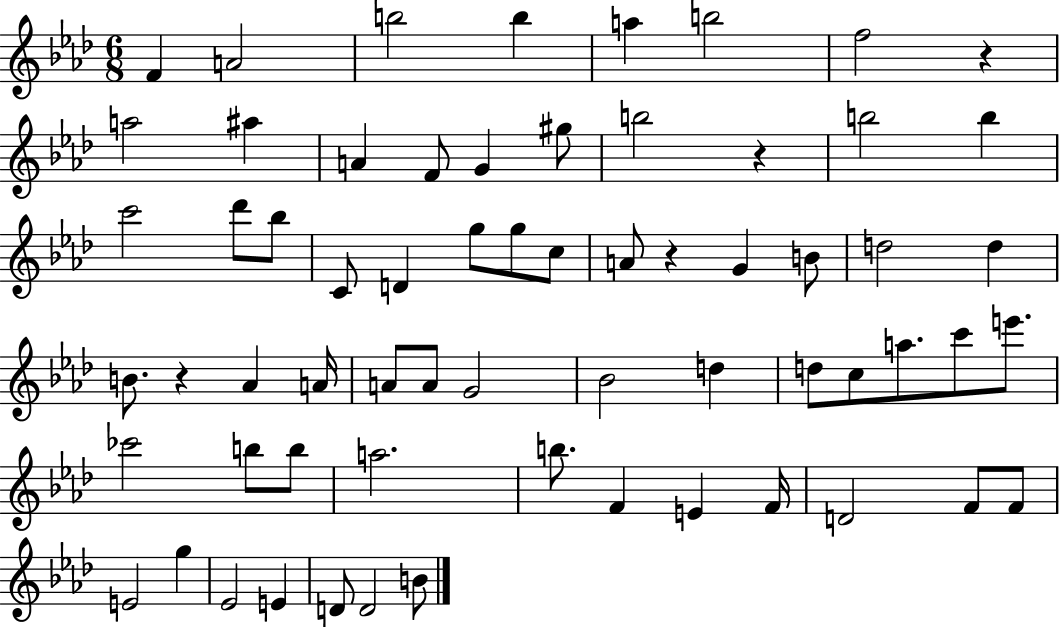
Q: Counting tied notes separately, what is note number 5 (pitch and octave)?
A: A5